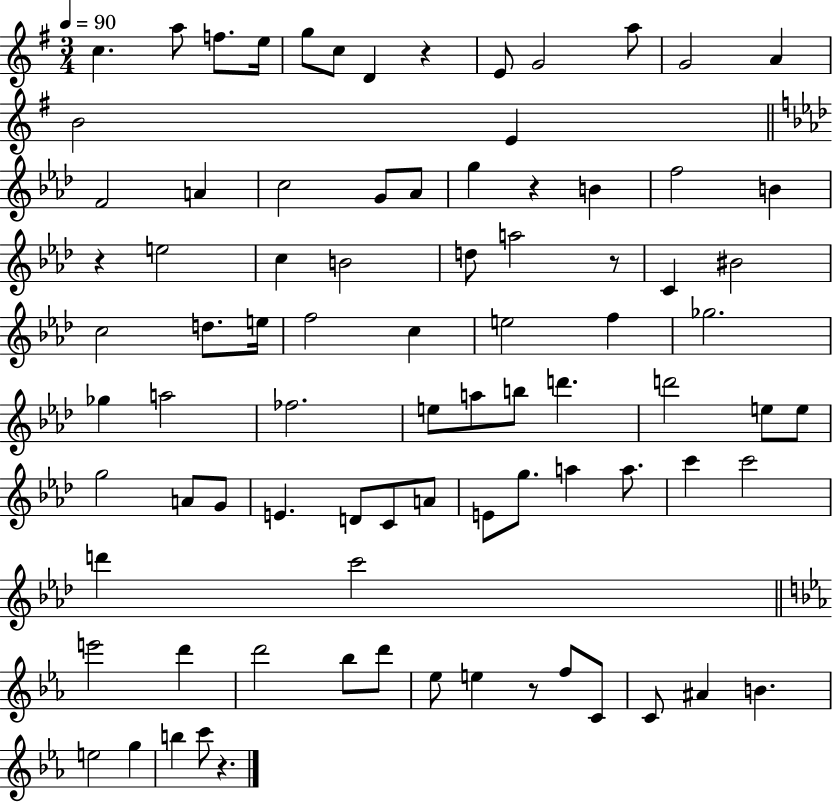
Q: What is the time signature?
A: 3/4